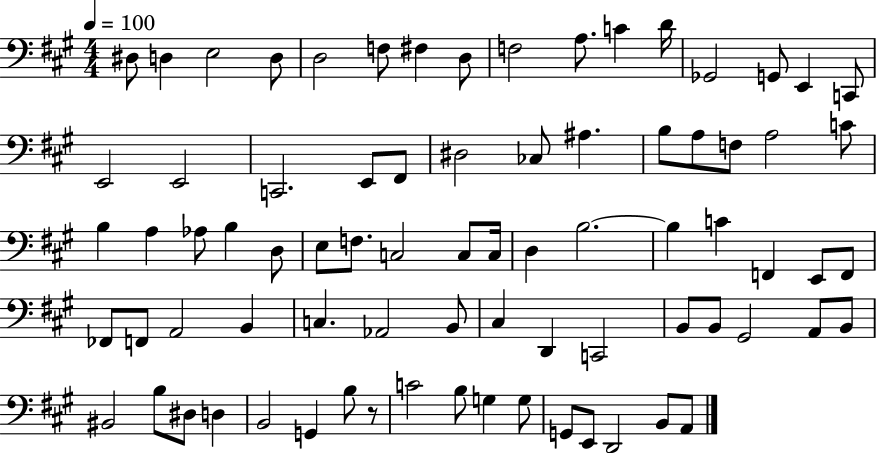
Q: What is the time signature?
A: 4/4